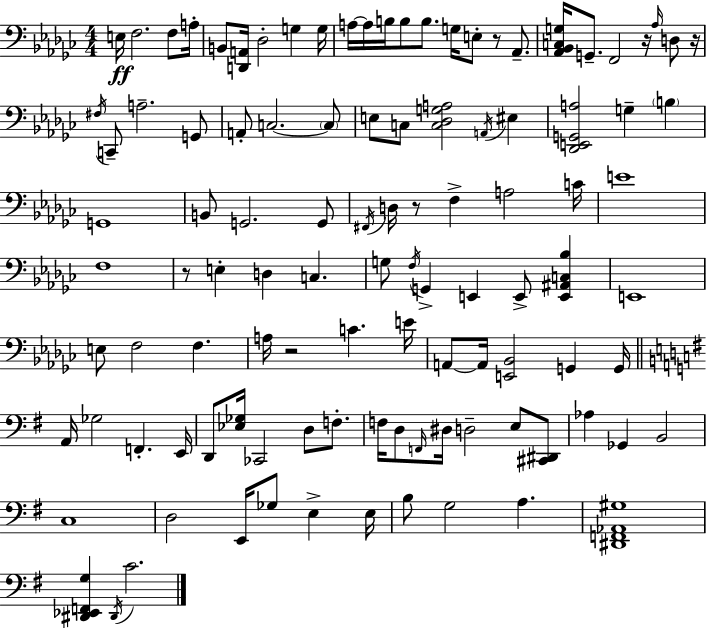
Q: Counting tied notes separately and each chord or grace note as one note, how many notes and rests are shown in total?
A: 107